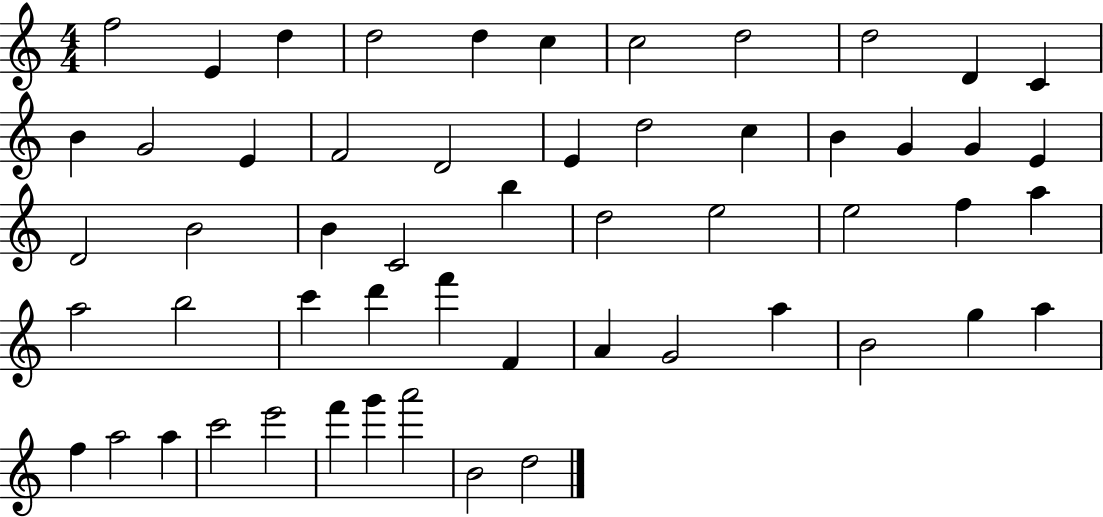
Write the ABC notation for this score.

X:1
T:
M:4/4
L:1/8
K:C
f4 E2 d2 | d4 d2 c2 | c4 d4 | d4 D2 C2 |
B2 G4 E2 | F4 D4 | E2 d4 c2 | B2 G2 G2 E2 |
D4 B4 | B2 C4 b2 | d4 e4 | e4 f2 a2 |
a4 b4 | c'2 d'2 f'2 F2 | A2 G4 a2 | B4 g2 a2 |
f2 a4 a2 | c'4 e'4 | f'2 g'2 a'4 | B4 d4 |]